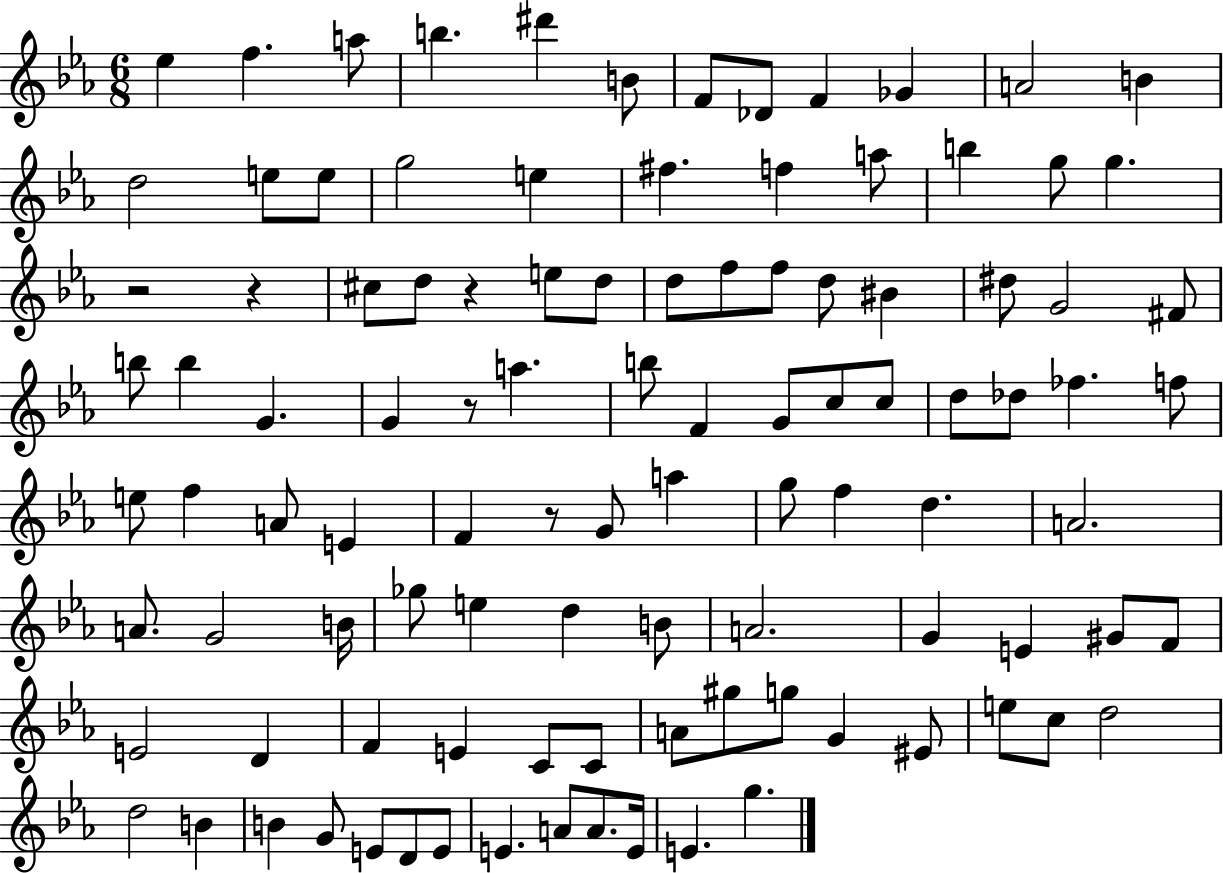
X:1
T:
M:6/8
L:1/8
K:Eb
e2 f3 =a | =b3 ^d'2 =B | F _D F2 _G2 | =A4 =B2 |
d4 =e =e | g4 =e2 | ^f3 =f2 =a | =b2 g g3 |
z4 z2 | ^c d z2 =e d | d f f d ^B2 | ^d G4 ^F |
=b =b2 G3 | G2 z =a3 | =b F2 G c c | d _d _f3 =f |
=e f2 =A =E2 | F2 z G =a2 | g f2 d3 | =A6 |
=A3/2 G4 =B/2 | _g =e2 d2 =B | =A6 | G2 =E2 ^G F |
=E4 D2 | F2 =E2 C C | =A ^g =g =G2 ^E | =e c d4 |
d4 =B2 | =B2 G =E D =E | =E3 =A =A3/2 =E/2 | =E3 g3 |]